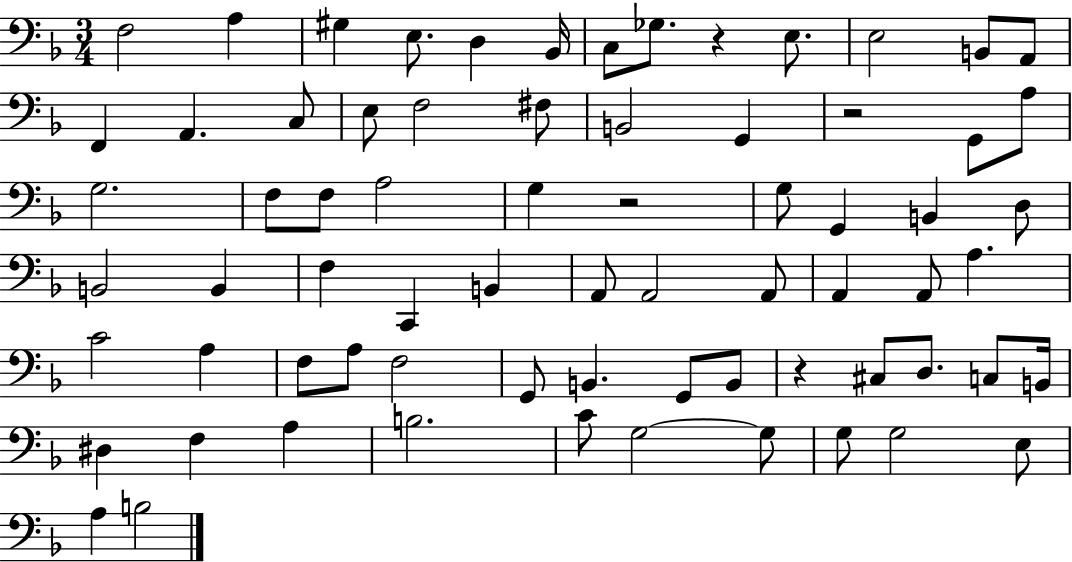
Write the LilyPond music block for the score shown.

{
  \clef bass
  \numericTimeSignature
  \time 3/4
  \key f \major
  f2 a4 | gis4 e8. d4 bes,16 | c8 ges8. r4 e8. | e2 b,8 a,8 | \break f,4 a,4. c8 | e8 f2 fis8 | b,2 g,4 | r2 g,8 a8 | \break g2. | f8 f8 a2 | g4 r2 | g8 g,4 b,4 d8 | \break b,2 b,4 | f4 c,4 b,4 | a,8 a,2 a,8 | a,4 a,8 a4. | \break c'2 a4 | f8 a8 f2 | g,8 b,4. g,8 b,8 | r4 cis8 d8. c8 b,16 | \break dis4 f4 a4 | b2. | c'8 g2~ g8 | g8 g2 e8 | \break a4 b2 | \bar "|."
}